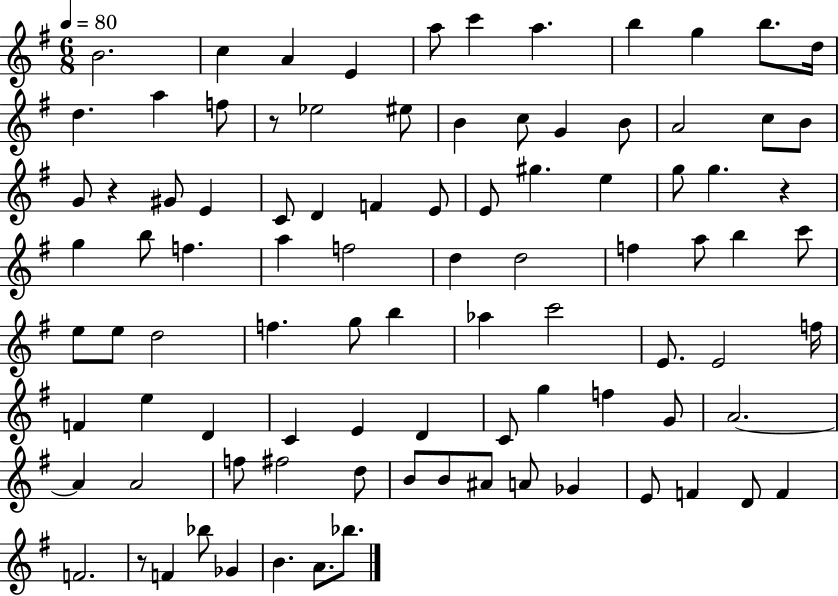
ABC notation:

X:1
T:
M:6/8
L:1/8
Q:1/4=80
K:G
B6 | c2 A2 E2 | a c'2 a3 | b2 g2 b3/2 d/2 |
d3 a2 =f | z _e4 ^e | B2 c G2 B | A4 c B |
G z2 ^G E2 | C D2 =F2 E | E ^g3 e2 | g g3 z2 |
g2 b =f3 | a2 =f4 | d2 d4 | =f2 a b2 c' |
e e d4 | =f3 g b2 | _a2 c'4 | E3/2 E4 =f/2 |
=F2 e2 D2 | C2 E2 D2 | C g2 =f2 G | A6- |
A2 A4 | =f ^f4 d | B B ^A =A _G2 | E =F2 D =F2 |
=F6 | z =F2 _b _G2 | B3 A3/2 _b3/2 |]